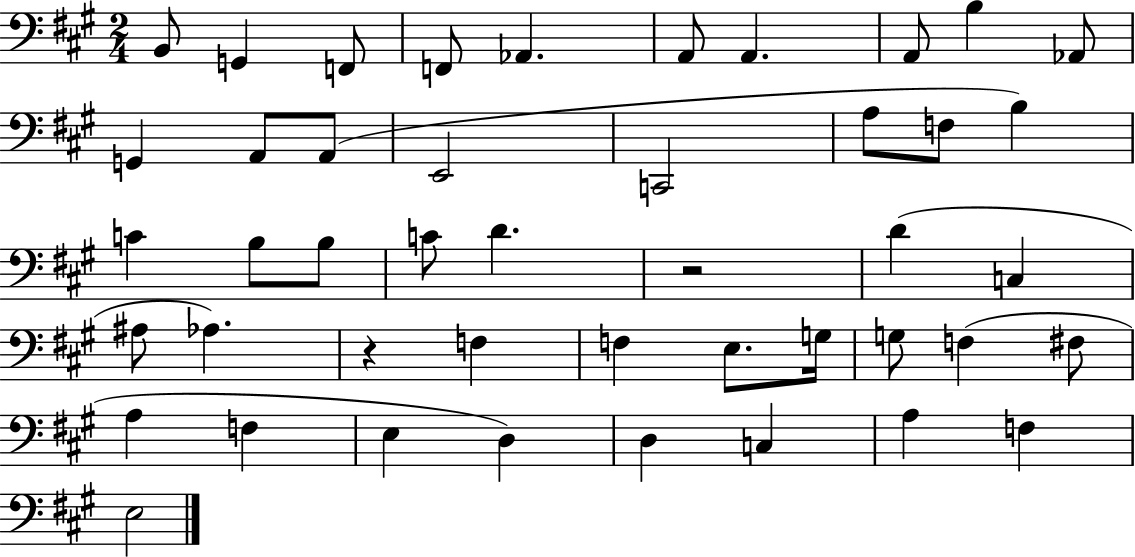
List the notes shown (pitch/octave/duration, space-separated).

B2/e G2/q F2/e F2/e Ab2/q. A2/e A2/q. A2/e B3/q Ab2/e G2/q A2/e A2/e E2/h C2/h A3/e F3/e B3/q C4/q B3/e B3/e C4/e D4/q. R/h D4/q C3/q A#3/e Ab3/q. R/q F3/q F3/q E3/e. G3/s G3/e F3/q F#3/e A3/q F3/q E3/q D3/q D3/q C3/q A3/q F3/q E3/h